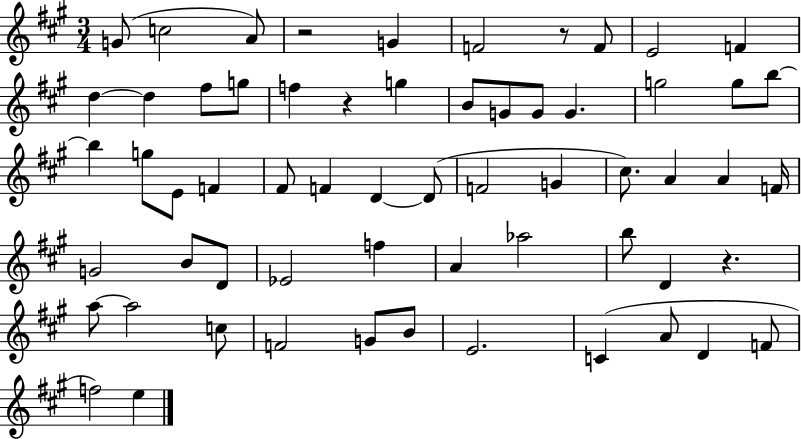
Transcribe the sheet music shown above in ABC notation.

X:1
T:
M:3/4
L:1/8
K:A
(=G =c4 A) | z4 =G2 | =F4 z =F | E4 =F2 |
d2- d2 f =g | =f2 z2 =g2 | B =G =G =G3 | =g4 =g b- |
b2 =g E =F2 | F =F2 D2- (D | =F4 =G2 | c3/2) A2 A2 =F/2 |
=G4 B D | _E4 =f2 | A2 _a4 | b D2 z3 |
a- a4 =c | =F4 =G B | E6 | (=C2 A D2 =F |
=f4) e2 |]